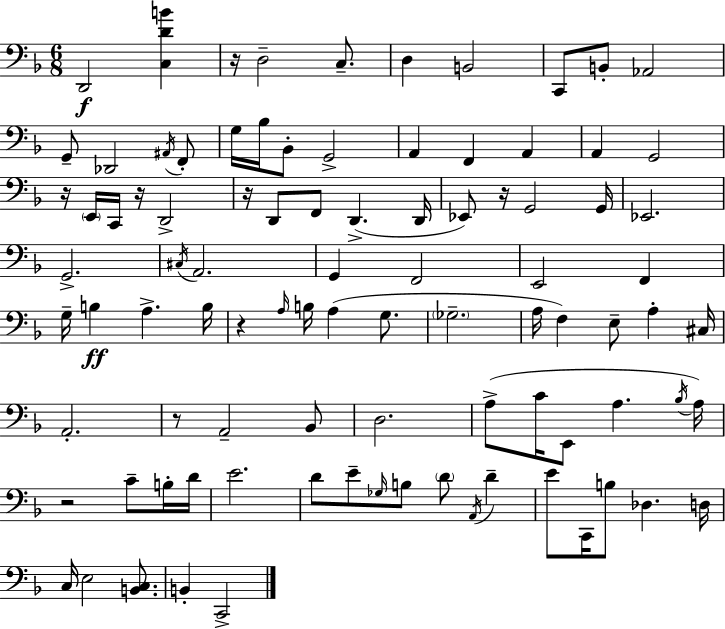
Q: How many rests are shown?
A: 8